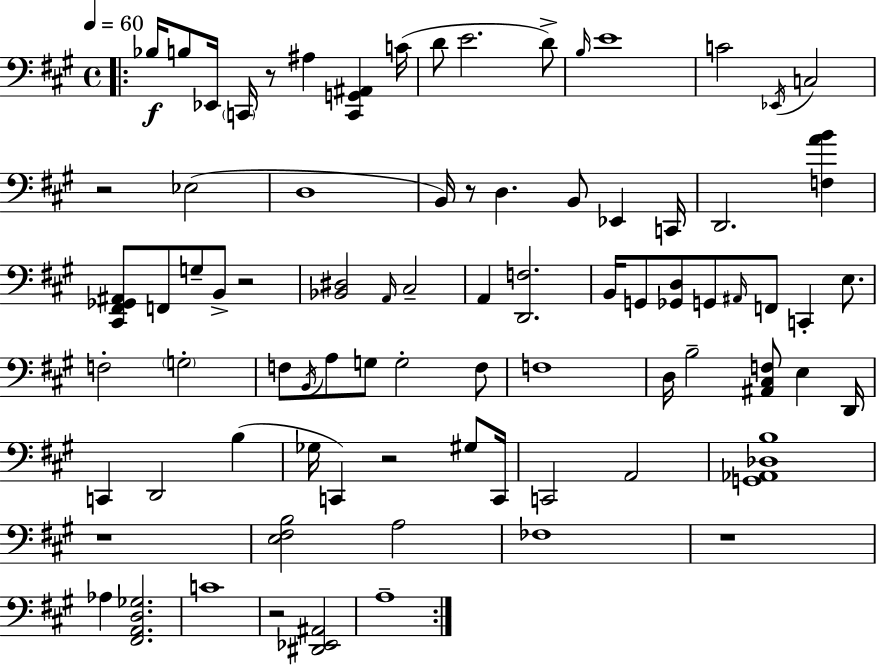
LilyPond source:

{
  \clef bass
  \time 4/4
  \defaultTimeSignature
  \key a \major
  \tempo 4 = 60
  \repeat volta 2 { \bar ".|:" bes16\f b8 ees,16 \parenthesize c,16 r8 ais4 <c, g, ais,>4 c'16( | d'8 e'2. d'8->) | \grace { b16 } e'1 | c'2 \acciaccatura { ees,16 } c2 | \break r2 ees2( | d1 | b,16) r8 d4. b,8 ees,4 c,16 | d,2. <f a' b'>4 | \break <cis, fis, ges, ais,>8 f,8 g8-- b,8-> r2 | <bes, dis>2 \grace { a,16 } cis2-- | a,4 <d, f>2. | b,16 g,8 <ges, d>8 g,8 \grace { ais,16 } f,8 c,4-. e8. | \break f2-. \parenthesize g2-. | f8 \acciaccatura { b,16 } a8 g8 g2-. f8 | f1 | d16 b2-- <ais, cis f>8 e4 d,16 | \break c,4 d,2 b4( | ges16 c,4) r2 gis8 c,16 | c,2 a,2 | <g, aes, des b>1 | \break r1 | <e fis b>2 a2 | fes1 | r1 | \break aes4 <fis, a, d ges>2. | c'1 | r2 <dis, ees, ais,>2 | a1-- | \break }
}